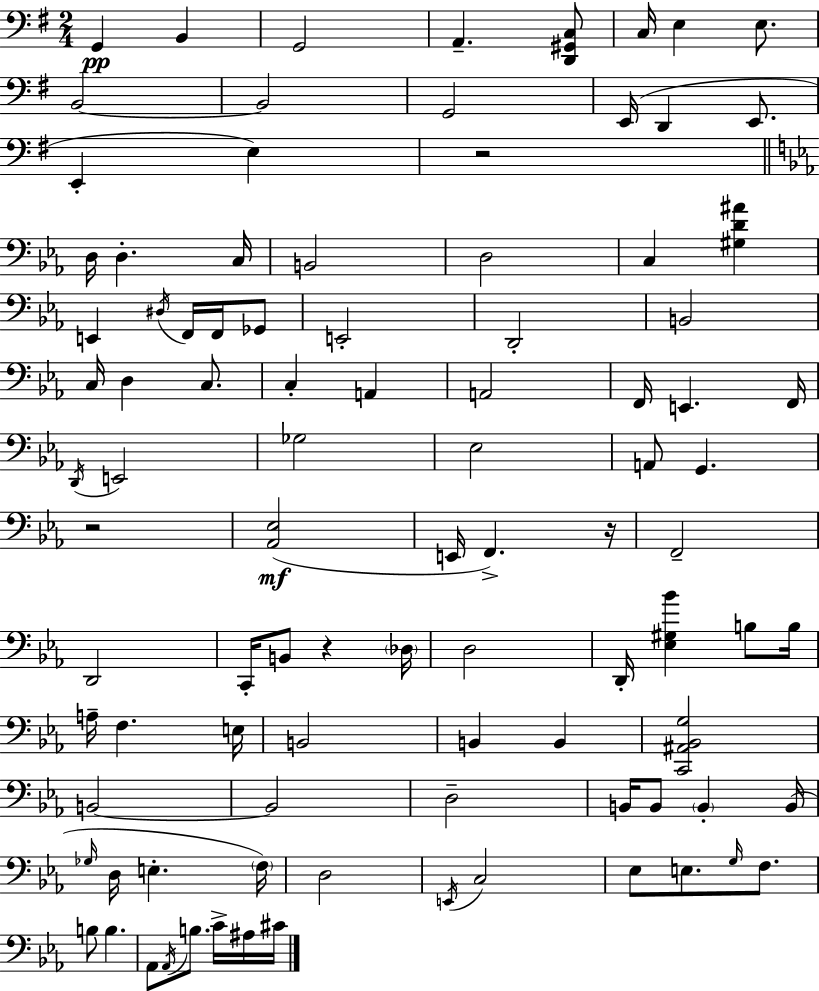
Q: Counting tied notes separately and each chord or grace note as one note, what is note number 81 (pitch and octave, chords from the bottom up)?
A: Eb3